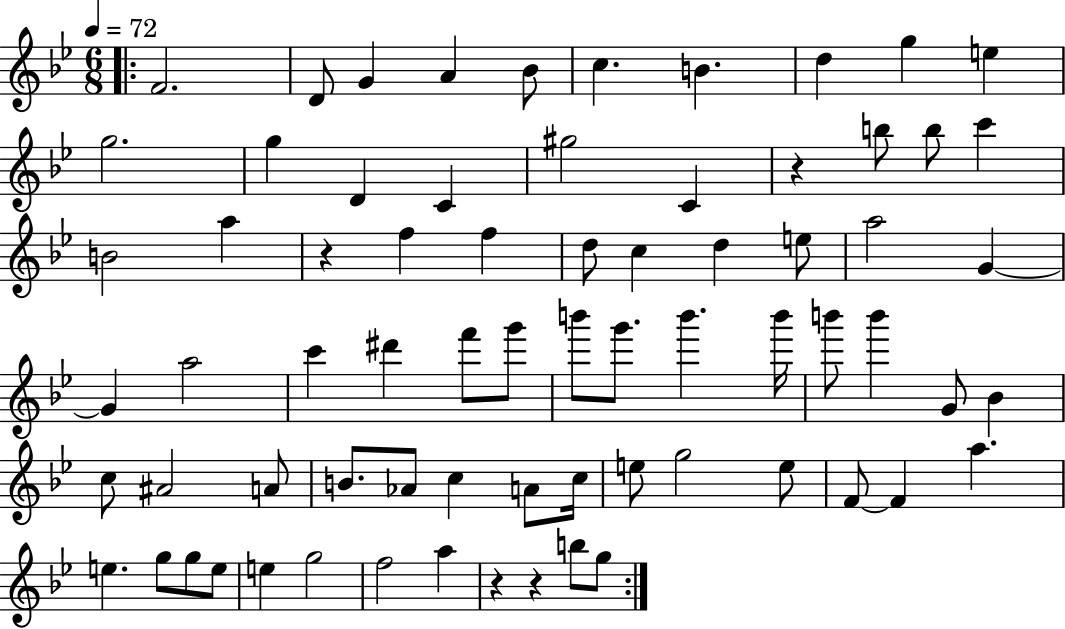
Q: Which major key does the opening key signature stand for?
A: Bb major